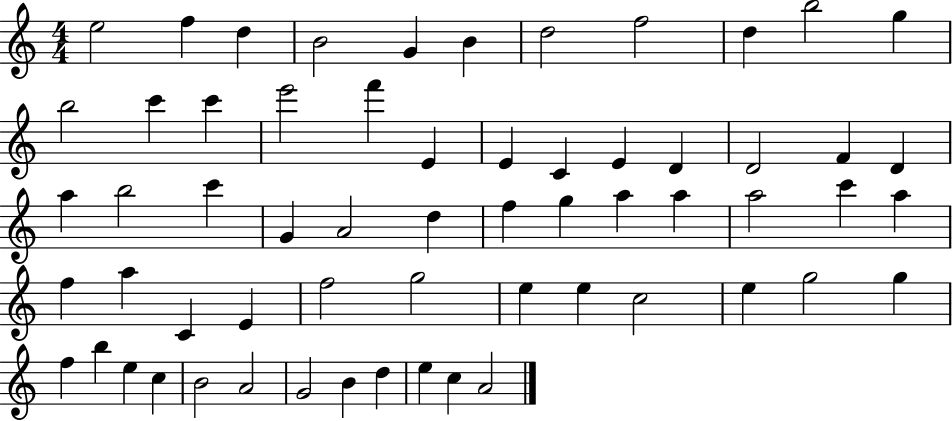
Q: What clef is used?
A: treble